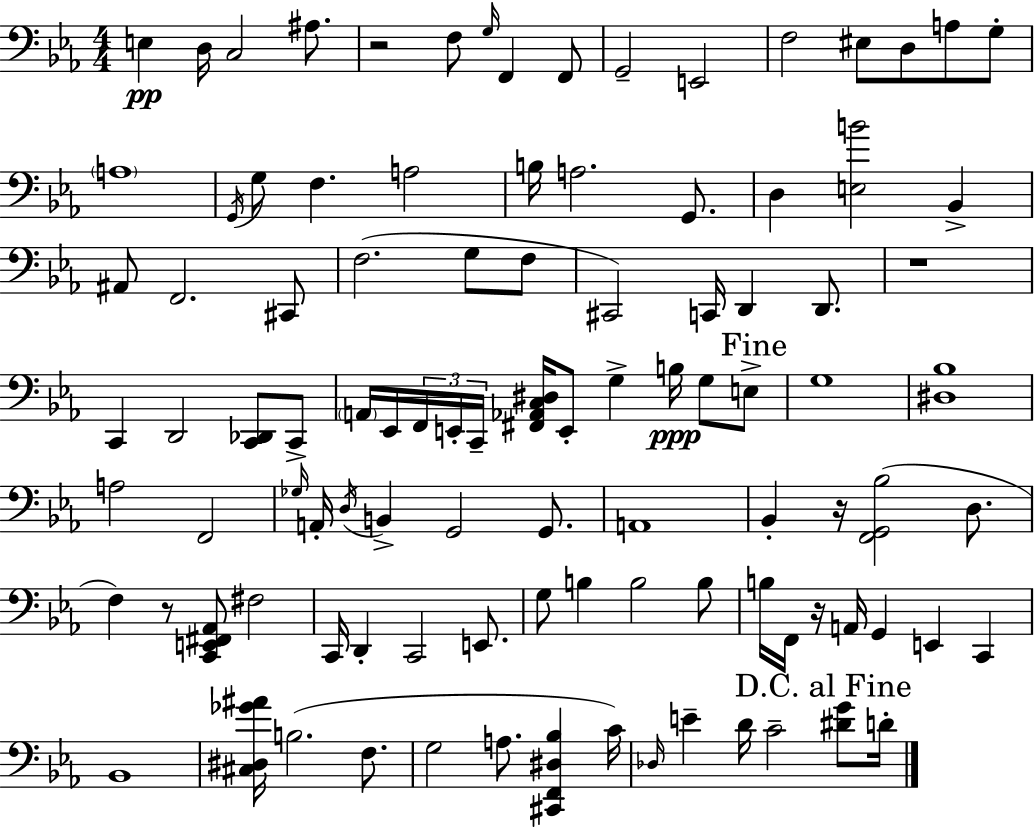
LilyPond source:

{
  \clef bass
  \numericTimeSignature
  \time 4/4
  \key ees \major
  e4\pp d16 c2 ais8. | r2 f8 \grace { g16 } f,4 f,8 | g,2-- e,2 | f2 eis8 d8 a8 g8-. | \break \parenthesize a1 | \acciaccatura { g,16 } g8 f4. a2 | b16 a2. g,8. | d4 <e b'>2 bes,4-> | \break ais,8 f,2. cis,8 | f2.( g8 f8 | cis,2) c,16 d,4 d,8. | r1 | \break c,4 d,2 <c, des,>8 c,8-> | \parenthesize a,16 ees,16 \tuplet 3/2 { f,16 e,16-. c,16-- } <fis, aes, c dis>16 e,8-. g4-> b16\ppp g8 e8-> | \once \override Score.RehearsalMark.break-visibility = #begin-of-line-invisible \once \override Score.RehearsalMark.self-alignment-X = #RIGHT \mark "Fine" g1 | <dis bes>1 | \break a2 f,2 | \grace { ges16 } a,16-. \acciaccatura { d16 } b,4-> g,2 g,8. | a,1 | bes,4-. r16 <f, g, bes>2( d8. | \break f4) r8 <c, e, fis, aes,>8 fis2 | c,16 d,4-. c,2 e,8. | g8 b4 b2 b8 | b16 f,16 r16 a,16 g,4 e,4 c,4 | \break bes,1 | <cis dis ges' ais'>16 b2.( f8. | g2 a8. <cis, f, dis bes>4 c'16) | \grace { des16 } e'4-- d'16 c'2-- <dis' g'>8 d'16-. | \break \once \override Score.RehearsalMark.break-visibility = #begin-of-line-invisible \once \override Score.RehearsalMark.self-alignment-X = #RIGHT \mark "D.C. al Fine" \bar "|."
}